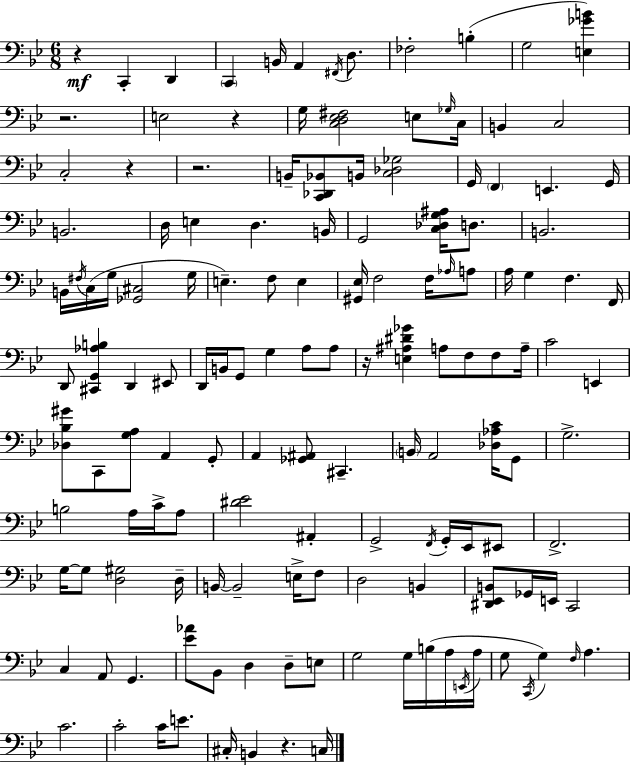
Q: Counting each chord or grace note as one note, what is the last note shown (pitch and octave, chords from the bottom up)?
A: C3